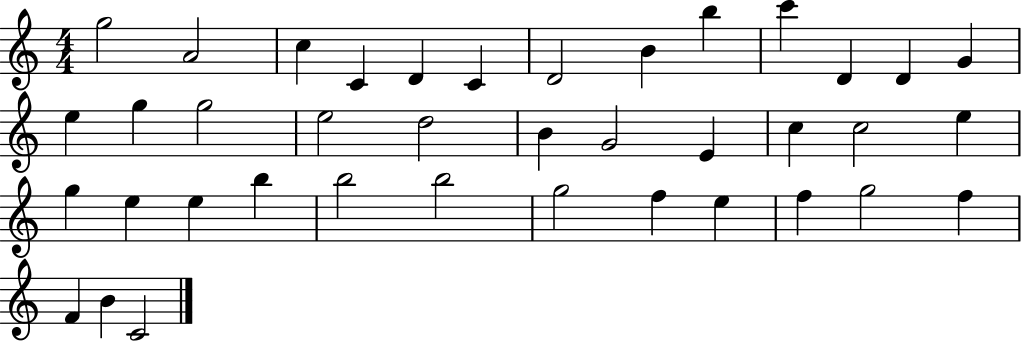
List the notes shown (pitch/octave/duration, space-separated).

G5/h A4/h C5/q C4/q D4/q C4/q D4/h B4/q B5/q C6/q D4/q D4/q G4/q E5/q G5/q G5/h E5/h D5/h B4/q G4/h E4/q C5/q C5/h E5/q G5/q E5/q E5/q B5/q B5/h B5/h G5/h F5/q E5/q F5/q G5/h F5/q F4/q B4/q C4/h